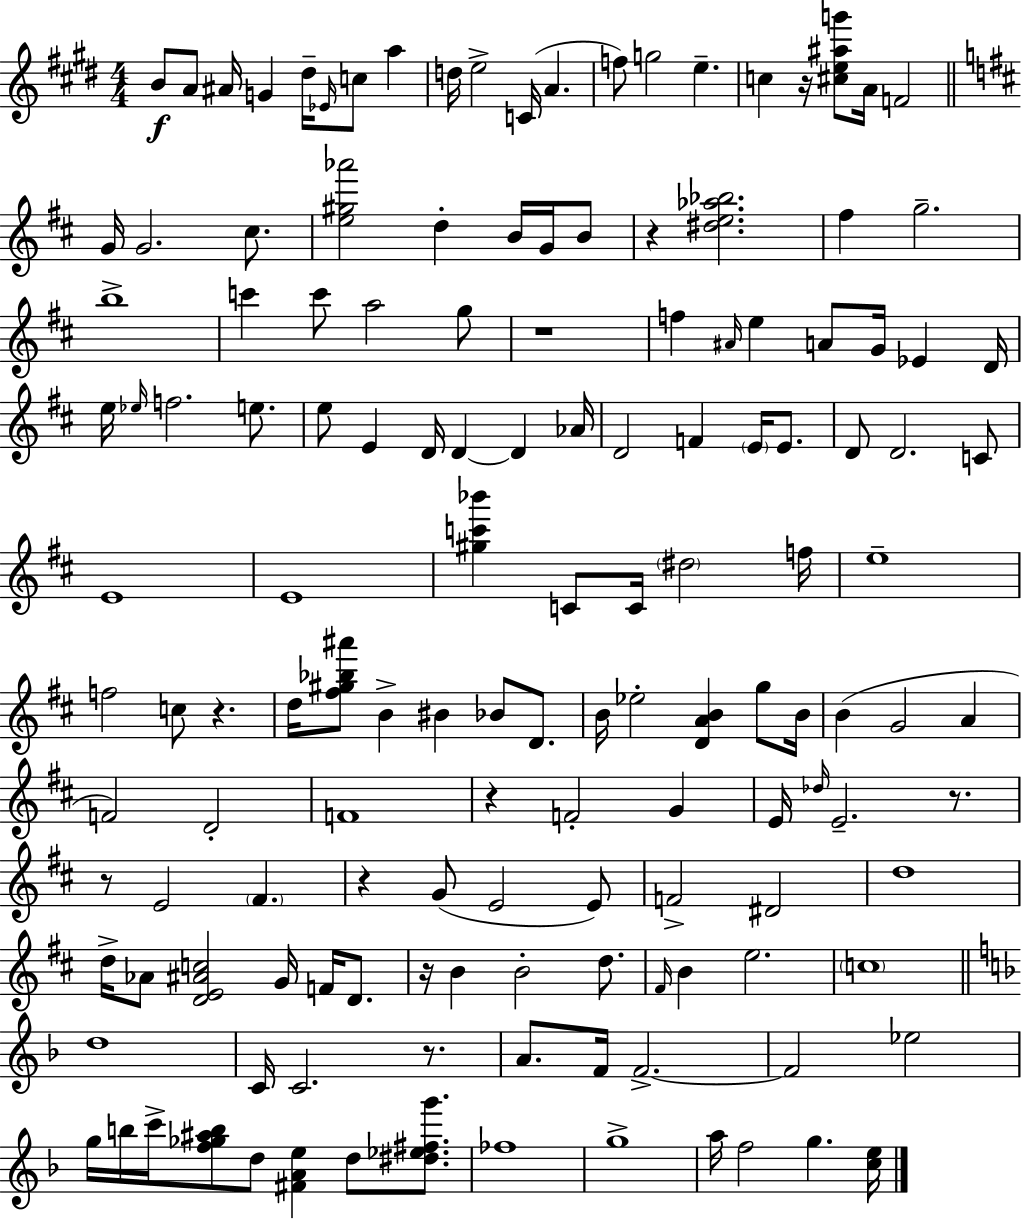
{
  \clef treble
  \numericTimeSignature
  \time 4/4
  \key e \major
  b'8\f a'8 ais'16 g'4 dis''16-- \grace { ees'16 } c''8 a''4 | d''16 e''2-> c'16( a'4. | f''8) g''2 e''4.-- | c''4 r16 <cis'' e'' ais'' g'''>8 a'16 f'2 | \break \bar "||" \break \key b \minor g'16 g'2. cis''8. | <e'' gis'' aes'''>2 d''4-. b'16 g'16 b'8 | r4 <dis'' e'' aes'' bes''>2. | fis''4 g''2.-- | \break b''1-> | c'''4 c'''8 a''2 g''8 | r1 | f''4 \grace { ais'16 } e''4 a'8 g'16 ees'4 d'16 | \break e''16 \grace { ees''16 } f''2. e''8. | e''8 e'4 d'16 d'4~ d'4 aes'16 | d'2 f'4 \parenthesize e'16 e'8. | d'8 d'2. c'8 | \break e'1 | e'1 | <gis'' c''' bes'''>4 c'8 c'16 \parenthesize dis''2 f''16 | e''1-- | \break f''2 c''8 r4. | d''16 <fis'' gis'' bes'' ais'''>8 b'4-> bis'4 bes'8 d'8. | b'16 ees''2-. <d' a' b'>4 g''8 b'16 | b'4( g'2 a'4 | \break f'2) d'2-. | f'1 | r4 f'2-. g'4 | e'16 \grace { des''16 } e'2.-- r8. | \break r8 e'2 \parenthesize fis'4. | r4 g'8( e'2 e'8) | f'2-> dis'2 | d''1 | \break d''16-> aes'8 <d' e' ais' c''>2 g'16 f'16 d'8. | r16 b'4 b'2-. d''8. | \grace { fis'16 } b'4 e''2. | \parenthesize c''1 | \break \bar "||" \break \key f \major d''1 | c'16 c'2. r8. | a'8. f'16 f'2.->~ | f'2 ees''2 | \break g''16 b''16 c'''16-> <f'' ges'' ais'' b''>8 d''8 <fis' a' e''>4 d''8 <dis'' ees'' fis'' g'''>8. | fes''1 | g''1-> | a''16 f''2 g''4. <c'' e''>16 | \break \bar "|."
}